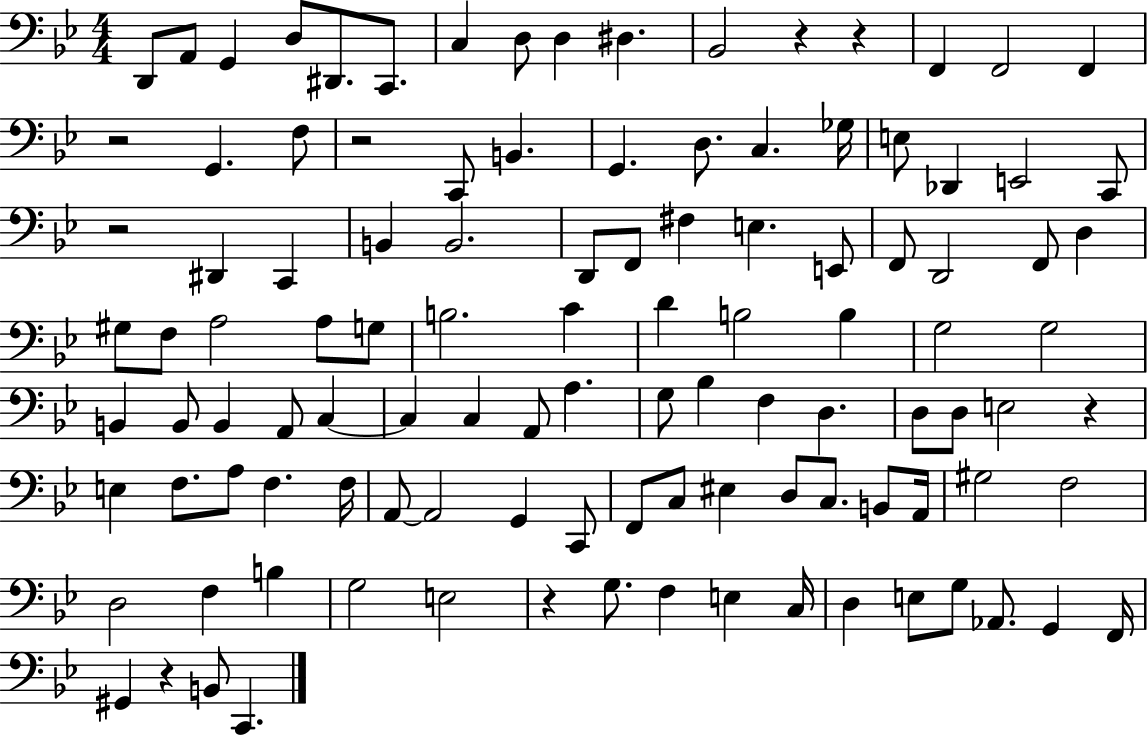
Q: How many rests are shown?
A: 8